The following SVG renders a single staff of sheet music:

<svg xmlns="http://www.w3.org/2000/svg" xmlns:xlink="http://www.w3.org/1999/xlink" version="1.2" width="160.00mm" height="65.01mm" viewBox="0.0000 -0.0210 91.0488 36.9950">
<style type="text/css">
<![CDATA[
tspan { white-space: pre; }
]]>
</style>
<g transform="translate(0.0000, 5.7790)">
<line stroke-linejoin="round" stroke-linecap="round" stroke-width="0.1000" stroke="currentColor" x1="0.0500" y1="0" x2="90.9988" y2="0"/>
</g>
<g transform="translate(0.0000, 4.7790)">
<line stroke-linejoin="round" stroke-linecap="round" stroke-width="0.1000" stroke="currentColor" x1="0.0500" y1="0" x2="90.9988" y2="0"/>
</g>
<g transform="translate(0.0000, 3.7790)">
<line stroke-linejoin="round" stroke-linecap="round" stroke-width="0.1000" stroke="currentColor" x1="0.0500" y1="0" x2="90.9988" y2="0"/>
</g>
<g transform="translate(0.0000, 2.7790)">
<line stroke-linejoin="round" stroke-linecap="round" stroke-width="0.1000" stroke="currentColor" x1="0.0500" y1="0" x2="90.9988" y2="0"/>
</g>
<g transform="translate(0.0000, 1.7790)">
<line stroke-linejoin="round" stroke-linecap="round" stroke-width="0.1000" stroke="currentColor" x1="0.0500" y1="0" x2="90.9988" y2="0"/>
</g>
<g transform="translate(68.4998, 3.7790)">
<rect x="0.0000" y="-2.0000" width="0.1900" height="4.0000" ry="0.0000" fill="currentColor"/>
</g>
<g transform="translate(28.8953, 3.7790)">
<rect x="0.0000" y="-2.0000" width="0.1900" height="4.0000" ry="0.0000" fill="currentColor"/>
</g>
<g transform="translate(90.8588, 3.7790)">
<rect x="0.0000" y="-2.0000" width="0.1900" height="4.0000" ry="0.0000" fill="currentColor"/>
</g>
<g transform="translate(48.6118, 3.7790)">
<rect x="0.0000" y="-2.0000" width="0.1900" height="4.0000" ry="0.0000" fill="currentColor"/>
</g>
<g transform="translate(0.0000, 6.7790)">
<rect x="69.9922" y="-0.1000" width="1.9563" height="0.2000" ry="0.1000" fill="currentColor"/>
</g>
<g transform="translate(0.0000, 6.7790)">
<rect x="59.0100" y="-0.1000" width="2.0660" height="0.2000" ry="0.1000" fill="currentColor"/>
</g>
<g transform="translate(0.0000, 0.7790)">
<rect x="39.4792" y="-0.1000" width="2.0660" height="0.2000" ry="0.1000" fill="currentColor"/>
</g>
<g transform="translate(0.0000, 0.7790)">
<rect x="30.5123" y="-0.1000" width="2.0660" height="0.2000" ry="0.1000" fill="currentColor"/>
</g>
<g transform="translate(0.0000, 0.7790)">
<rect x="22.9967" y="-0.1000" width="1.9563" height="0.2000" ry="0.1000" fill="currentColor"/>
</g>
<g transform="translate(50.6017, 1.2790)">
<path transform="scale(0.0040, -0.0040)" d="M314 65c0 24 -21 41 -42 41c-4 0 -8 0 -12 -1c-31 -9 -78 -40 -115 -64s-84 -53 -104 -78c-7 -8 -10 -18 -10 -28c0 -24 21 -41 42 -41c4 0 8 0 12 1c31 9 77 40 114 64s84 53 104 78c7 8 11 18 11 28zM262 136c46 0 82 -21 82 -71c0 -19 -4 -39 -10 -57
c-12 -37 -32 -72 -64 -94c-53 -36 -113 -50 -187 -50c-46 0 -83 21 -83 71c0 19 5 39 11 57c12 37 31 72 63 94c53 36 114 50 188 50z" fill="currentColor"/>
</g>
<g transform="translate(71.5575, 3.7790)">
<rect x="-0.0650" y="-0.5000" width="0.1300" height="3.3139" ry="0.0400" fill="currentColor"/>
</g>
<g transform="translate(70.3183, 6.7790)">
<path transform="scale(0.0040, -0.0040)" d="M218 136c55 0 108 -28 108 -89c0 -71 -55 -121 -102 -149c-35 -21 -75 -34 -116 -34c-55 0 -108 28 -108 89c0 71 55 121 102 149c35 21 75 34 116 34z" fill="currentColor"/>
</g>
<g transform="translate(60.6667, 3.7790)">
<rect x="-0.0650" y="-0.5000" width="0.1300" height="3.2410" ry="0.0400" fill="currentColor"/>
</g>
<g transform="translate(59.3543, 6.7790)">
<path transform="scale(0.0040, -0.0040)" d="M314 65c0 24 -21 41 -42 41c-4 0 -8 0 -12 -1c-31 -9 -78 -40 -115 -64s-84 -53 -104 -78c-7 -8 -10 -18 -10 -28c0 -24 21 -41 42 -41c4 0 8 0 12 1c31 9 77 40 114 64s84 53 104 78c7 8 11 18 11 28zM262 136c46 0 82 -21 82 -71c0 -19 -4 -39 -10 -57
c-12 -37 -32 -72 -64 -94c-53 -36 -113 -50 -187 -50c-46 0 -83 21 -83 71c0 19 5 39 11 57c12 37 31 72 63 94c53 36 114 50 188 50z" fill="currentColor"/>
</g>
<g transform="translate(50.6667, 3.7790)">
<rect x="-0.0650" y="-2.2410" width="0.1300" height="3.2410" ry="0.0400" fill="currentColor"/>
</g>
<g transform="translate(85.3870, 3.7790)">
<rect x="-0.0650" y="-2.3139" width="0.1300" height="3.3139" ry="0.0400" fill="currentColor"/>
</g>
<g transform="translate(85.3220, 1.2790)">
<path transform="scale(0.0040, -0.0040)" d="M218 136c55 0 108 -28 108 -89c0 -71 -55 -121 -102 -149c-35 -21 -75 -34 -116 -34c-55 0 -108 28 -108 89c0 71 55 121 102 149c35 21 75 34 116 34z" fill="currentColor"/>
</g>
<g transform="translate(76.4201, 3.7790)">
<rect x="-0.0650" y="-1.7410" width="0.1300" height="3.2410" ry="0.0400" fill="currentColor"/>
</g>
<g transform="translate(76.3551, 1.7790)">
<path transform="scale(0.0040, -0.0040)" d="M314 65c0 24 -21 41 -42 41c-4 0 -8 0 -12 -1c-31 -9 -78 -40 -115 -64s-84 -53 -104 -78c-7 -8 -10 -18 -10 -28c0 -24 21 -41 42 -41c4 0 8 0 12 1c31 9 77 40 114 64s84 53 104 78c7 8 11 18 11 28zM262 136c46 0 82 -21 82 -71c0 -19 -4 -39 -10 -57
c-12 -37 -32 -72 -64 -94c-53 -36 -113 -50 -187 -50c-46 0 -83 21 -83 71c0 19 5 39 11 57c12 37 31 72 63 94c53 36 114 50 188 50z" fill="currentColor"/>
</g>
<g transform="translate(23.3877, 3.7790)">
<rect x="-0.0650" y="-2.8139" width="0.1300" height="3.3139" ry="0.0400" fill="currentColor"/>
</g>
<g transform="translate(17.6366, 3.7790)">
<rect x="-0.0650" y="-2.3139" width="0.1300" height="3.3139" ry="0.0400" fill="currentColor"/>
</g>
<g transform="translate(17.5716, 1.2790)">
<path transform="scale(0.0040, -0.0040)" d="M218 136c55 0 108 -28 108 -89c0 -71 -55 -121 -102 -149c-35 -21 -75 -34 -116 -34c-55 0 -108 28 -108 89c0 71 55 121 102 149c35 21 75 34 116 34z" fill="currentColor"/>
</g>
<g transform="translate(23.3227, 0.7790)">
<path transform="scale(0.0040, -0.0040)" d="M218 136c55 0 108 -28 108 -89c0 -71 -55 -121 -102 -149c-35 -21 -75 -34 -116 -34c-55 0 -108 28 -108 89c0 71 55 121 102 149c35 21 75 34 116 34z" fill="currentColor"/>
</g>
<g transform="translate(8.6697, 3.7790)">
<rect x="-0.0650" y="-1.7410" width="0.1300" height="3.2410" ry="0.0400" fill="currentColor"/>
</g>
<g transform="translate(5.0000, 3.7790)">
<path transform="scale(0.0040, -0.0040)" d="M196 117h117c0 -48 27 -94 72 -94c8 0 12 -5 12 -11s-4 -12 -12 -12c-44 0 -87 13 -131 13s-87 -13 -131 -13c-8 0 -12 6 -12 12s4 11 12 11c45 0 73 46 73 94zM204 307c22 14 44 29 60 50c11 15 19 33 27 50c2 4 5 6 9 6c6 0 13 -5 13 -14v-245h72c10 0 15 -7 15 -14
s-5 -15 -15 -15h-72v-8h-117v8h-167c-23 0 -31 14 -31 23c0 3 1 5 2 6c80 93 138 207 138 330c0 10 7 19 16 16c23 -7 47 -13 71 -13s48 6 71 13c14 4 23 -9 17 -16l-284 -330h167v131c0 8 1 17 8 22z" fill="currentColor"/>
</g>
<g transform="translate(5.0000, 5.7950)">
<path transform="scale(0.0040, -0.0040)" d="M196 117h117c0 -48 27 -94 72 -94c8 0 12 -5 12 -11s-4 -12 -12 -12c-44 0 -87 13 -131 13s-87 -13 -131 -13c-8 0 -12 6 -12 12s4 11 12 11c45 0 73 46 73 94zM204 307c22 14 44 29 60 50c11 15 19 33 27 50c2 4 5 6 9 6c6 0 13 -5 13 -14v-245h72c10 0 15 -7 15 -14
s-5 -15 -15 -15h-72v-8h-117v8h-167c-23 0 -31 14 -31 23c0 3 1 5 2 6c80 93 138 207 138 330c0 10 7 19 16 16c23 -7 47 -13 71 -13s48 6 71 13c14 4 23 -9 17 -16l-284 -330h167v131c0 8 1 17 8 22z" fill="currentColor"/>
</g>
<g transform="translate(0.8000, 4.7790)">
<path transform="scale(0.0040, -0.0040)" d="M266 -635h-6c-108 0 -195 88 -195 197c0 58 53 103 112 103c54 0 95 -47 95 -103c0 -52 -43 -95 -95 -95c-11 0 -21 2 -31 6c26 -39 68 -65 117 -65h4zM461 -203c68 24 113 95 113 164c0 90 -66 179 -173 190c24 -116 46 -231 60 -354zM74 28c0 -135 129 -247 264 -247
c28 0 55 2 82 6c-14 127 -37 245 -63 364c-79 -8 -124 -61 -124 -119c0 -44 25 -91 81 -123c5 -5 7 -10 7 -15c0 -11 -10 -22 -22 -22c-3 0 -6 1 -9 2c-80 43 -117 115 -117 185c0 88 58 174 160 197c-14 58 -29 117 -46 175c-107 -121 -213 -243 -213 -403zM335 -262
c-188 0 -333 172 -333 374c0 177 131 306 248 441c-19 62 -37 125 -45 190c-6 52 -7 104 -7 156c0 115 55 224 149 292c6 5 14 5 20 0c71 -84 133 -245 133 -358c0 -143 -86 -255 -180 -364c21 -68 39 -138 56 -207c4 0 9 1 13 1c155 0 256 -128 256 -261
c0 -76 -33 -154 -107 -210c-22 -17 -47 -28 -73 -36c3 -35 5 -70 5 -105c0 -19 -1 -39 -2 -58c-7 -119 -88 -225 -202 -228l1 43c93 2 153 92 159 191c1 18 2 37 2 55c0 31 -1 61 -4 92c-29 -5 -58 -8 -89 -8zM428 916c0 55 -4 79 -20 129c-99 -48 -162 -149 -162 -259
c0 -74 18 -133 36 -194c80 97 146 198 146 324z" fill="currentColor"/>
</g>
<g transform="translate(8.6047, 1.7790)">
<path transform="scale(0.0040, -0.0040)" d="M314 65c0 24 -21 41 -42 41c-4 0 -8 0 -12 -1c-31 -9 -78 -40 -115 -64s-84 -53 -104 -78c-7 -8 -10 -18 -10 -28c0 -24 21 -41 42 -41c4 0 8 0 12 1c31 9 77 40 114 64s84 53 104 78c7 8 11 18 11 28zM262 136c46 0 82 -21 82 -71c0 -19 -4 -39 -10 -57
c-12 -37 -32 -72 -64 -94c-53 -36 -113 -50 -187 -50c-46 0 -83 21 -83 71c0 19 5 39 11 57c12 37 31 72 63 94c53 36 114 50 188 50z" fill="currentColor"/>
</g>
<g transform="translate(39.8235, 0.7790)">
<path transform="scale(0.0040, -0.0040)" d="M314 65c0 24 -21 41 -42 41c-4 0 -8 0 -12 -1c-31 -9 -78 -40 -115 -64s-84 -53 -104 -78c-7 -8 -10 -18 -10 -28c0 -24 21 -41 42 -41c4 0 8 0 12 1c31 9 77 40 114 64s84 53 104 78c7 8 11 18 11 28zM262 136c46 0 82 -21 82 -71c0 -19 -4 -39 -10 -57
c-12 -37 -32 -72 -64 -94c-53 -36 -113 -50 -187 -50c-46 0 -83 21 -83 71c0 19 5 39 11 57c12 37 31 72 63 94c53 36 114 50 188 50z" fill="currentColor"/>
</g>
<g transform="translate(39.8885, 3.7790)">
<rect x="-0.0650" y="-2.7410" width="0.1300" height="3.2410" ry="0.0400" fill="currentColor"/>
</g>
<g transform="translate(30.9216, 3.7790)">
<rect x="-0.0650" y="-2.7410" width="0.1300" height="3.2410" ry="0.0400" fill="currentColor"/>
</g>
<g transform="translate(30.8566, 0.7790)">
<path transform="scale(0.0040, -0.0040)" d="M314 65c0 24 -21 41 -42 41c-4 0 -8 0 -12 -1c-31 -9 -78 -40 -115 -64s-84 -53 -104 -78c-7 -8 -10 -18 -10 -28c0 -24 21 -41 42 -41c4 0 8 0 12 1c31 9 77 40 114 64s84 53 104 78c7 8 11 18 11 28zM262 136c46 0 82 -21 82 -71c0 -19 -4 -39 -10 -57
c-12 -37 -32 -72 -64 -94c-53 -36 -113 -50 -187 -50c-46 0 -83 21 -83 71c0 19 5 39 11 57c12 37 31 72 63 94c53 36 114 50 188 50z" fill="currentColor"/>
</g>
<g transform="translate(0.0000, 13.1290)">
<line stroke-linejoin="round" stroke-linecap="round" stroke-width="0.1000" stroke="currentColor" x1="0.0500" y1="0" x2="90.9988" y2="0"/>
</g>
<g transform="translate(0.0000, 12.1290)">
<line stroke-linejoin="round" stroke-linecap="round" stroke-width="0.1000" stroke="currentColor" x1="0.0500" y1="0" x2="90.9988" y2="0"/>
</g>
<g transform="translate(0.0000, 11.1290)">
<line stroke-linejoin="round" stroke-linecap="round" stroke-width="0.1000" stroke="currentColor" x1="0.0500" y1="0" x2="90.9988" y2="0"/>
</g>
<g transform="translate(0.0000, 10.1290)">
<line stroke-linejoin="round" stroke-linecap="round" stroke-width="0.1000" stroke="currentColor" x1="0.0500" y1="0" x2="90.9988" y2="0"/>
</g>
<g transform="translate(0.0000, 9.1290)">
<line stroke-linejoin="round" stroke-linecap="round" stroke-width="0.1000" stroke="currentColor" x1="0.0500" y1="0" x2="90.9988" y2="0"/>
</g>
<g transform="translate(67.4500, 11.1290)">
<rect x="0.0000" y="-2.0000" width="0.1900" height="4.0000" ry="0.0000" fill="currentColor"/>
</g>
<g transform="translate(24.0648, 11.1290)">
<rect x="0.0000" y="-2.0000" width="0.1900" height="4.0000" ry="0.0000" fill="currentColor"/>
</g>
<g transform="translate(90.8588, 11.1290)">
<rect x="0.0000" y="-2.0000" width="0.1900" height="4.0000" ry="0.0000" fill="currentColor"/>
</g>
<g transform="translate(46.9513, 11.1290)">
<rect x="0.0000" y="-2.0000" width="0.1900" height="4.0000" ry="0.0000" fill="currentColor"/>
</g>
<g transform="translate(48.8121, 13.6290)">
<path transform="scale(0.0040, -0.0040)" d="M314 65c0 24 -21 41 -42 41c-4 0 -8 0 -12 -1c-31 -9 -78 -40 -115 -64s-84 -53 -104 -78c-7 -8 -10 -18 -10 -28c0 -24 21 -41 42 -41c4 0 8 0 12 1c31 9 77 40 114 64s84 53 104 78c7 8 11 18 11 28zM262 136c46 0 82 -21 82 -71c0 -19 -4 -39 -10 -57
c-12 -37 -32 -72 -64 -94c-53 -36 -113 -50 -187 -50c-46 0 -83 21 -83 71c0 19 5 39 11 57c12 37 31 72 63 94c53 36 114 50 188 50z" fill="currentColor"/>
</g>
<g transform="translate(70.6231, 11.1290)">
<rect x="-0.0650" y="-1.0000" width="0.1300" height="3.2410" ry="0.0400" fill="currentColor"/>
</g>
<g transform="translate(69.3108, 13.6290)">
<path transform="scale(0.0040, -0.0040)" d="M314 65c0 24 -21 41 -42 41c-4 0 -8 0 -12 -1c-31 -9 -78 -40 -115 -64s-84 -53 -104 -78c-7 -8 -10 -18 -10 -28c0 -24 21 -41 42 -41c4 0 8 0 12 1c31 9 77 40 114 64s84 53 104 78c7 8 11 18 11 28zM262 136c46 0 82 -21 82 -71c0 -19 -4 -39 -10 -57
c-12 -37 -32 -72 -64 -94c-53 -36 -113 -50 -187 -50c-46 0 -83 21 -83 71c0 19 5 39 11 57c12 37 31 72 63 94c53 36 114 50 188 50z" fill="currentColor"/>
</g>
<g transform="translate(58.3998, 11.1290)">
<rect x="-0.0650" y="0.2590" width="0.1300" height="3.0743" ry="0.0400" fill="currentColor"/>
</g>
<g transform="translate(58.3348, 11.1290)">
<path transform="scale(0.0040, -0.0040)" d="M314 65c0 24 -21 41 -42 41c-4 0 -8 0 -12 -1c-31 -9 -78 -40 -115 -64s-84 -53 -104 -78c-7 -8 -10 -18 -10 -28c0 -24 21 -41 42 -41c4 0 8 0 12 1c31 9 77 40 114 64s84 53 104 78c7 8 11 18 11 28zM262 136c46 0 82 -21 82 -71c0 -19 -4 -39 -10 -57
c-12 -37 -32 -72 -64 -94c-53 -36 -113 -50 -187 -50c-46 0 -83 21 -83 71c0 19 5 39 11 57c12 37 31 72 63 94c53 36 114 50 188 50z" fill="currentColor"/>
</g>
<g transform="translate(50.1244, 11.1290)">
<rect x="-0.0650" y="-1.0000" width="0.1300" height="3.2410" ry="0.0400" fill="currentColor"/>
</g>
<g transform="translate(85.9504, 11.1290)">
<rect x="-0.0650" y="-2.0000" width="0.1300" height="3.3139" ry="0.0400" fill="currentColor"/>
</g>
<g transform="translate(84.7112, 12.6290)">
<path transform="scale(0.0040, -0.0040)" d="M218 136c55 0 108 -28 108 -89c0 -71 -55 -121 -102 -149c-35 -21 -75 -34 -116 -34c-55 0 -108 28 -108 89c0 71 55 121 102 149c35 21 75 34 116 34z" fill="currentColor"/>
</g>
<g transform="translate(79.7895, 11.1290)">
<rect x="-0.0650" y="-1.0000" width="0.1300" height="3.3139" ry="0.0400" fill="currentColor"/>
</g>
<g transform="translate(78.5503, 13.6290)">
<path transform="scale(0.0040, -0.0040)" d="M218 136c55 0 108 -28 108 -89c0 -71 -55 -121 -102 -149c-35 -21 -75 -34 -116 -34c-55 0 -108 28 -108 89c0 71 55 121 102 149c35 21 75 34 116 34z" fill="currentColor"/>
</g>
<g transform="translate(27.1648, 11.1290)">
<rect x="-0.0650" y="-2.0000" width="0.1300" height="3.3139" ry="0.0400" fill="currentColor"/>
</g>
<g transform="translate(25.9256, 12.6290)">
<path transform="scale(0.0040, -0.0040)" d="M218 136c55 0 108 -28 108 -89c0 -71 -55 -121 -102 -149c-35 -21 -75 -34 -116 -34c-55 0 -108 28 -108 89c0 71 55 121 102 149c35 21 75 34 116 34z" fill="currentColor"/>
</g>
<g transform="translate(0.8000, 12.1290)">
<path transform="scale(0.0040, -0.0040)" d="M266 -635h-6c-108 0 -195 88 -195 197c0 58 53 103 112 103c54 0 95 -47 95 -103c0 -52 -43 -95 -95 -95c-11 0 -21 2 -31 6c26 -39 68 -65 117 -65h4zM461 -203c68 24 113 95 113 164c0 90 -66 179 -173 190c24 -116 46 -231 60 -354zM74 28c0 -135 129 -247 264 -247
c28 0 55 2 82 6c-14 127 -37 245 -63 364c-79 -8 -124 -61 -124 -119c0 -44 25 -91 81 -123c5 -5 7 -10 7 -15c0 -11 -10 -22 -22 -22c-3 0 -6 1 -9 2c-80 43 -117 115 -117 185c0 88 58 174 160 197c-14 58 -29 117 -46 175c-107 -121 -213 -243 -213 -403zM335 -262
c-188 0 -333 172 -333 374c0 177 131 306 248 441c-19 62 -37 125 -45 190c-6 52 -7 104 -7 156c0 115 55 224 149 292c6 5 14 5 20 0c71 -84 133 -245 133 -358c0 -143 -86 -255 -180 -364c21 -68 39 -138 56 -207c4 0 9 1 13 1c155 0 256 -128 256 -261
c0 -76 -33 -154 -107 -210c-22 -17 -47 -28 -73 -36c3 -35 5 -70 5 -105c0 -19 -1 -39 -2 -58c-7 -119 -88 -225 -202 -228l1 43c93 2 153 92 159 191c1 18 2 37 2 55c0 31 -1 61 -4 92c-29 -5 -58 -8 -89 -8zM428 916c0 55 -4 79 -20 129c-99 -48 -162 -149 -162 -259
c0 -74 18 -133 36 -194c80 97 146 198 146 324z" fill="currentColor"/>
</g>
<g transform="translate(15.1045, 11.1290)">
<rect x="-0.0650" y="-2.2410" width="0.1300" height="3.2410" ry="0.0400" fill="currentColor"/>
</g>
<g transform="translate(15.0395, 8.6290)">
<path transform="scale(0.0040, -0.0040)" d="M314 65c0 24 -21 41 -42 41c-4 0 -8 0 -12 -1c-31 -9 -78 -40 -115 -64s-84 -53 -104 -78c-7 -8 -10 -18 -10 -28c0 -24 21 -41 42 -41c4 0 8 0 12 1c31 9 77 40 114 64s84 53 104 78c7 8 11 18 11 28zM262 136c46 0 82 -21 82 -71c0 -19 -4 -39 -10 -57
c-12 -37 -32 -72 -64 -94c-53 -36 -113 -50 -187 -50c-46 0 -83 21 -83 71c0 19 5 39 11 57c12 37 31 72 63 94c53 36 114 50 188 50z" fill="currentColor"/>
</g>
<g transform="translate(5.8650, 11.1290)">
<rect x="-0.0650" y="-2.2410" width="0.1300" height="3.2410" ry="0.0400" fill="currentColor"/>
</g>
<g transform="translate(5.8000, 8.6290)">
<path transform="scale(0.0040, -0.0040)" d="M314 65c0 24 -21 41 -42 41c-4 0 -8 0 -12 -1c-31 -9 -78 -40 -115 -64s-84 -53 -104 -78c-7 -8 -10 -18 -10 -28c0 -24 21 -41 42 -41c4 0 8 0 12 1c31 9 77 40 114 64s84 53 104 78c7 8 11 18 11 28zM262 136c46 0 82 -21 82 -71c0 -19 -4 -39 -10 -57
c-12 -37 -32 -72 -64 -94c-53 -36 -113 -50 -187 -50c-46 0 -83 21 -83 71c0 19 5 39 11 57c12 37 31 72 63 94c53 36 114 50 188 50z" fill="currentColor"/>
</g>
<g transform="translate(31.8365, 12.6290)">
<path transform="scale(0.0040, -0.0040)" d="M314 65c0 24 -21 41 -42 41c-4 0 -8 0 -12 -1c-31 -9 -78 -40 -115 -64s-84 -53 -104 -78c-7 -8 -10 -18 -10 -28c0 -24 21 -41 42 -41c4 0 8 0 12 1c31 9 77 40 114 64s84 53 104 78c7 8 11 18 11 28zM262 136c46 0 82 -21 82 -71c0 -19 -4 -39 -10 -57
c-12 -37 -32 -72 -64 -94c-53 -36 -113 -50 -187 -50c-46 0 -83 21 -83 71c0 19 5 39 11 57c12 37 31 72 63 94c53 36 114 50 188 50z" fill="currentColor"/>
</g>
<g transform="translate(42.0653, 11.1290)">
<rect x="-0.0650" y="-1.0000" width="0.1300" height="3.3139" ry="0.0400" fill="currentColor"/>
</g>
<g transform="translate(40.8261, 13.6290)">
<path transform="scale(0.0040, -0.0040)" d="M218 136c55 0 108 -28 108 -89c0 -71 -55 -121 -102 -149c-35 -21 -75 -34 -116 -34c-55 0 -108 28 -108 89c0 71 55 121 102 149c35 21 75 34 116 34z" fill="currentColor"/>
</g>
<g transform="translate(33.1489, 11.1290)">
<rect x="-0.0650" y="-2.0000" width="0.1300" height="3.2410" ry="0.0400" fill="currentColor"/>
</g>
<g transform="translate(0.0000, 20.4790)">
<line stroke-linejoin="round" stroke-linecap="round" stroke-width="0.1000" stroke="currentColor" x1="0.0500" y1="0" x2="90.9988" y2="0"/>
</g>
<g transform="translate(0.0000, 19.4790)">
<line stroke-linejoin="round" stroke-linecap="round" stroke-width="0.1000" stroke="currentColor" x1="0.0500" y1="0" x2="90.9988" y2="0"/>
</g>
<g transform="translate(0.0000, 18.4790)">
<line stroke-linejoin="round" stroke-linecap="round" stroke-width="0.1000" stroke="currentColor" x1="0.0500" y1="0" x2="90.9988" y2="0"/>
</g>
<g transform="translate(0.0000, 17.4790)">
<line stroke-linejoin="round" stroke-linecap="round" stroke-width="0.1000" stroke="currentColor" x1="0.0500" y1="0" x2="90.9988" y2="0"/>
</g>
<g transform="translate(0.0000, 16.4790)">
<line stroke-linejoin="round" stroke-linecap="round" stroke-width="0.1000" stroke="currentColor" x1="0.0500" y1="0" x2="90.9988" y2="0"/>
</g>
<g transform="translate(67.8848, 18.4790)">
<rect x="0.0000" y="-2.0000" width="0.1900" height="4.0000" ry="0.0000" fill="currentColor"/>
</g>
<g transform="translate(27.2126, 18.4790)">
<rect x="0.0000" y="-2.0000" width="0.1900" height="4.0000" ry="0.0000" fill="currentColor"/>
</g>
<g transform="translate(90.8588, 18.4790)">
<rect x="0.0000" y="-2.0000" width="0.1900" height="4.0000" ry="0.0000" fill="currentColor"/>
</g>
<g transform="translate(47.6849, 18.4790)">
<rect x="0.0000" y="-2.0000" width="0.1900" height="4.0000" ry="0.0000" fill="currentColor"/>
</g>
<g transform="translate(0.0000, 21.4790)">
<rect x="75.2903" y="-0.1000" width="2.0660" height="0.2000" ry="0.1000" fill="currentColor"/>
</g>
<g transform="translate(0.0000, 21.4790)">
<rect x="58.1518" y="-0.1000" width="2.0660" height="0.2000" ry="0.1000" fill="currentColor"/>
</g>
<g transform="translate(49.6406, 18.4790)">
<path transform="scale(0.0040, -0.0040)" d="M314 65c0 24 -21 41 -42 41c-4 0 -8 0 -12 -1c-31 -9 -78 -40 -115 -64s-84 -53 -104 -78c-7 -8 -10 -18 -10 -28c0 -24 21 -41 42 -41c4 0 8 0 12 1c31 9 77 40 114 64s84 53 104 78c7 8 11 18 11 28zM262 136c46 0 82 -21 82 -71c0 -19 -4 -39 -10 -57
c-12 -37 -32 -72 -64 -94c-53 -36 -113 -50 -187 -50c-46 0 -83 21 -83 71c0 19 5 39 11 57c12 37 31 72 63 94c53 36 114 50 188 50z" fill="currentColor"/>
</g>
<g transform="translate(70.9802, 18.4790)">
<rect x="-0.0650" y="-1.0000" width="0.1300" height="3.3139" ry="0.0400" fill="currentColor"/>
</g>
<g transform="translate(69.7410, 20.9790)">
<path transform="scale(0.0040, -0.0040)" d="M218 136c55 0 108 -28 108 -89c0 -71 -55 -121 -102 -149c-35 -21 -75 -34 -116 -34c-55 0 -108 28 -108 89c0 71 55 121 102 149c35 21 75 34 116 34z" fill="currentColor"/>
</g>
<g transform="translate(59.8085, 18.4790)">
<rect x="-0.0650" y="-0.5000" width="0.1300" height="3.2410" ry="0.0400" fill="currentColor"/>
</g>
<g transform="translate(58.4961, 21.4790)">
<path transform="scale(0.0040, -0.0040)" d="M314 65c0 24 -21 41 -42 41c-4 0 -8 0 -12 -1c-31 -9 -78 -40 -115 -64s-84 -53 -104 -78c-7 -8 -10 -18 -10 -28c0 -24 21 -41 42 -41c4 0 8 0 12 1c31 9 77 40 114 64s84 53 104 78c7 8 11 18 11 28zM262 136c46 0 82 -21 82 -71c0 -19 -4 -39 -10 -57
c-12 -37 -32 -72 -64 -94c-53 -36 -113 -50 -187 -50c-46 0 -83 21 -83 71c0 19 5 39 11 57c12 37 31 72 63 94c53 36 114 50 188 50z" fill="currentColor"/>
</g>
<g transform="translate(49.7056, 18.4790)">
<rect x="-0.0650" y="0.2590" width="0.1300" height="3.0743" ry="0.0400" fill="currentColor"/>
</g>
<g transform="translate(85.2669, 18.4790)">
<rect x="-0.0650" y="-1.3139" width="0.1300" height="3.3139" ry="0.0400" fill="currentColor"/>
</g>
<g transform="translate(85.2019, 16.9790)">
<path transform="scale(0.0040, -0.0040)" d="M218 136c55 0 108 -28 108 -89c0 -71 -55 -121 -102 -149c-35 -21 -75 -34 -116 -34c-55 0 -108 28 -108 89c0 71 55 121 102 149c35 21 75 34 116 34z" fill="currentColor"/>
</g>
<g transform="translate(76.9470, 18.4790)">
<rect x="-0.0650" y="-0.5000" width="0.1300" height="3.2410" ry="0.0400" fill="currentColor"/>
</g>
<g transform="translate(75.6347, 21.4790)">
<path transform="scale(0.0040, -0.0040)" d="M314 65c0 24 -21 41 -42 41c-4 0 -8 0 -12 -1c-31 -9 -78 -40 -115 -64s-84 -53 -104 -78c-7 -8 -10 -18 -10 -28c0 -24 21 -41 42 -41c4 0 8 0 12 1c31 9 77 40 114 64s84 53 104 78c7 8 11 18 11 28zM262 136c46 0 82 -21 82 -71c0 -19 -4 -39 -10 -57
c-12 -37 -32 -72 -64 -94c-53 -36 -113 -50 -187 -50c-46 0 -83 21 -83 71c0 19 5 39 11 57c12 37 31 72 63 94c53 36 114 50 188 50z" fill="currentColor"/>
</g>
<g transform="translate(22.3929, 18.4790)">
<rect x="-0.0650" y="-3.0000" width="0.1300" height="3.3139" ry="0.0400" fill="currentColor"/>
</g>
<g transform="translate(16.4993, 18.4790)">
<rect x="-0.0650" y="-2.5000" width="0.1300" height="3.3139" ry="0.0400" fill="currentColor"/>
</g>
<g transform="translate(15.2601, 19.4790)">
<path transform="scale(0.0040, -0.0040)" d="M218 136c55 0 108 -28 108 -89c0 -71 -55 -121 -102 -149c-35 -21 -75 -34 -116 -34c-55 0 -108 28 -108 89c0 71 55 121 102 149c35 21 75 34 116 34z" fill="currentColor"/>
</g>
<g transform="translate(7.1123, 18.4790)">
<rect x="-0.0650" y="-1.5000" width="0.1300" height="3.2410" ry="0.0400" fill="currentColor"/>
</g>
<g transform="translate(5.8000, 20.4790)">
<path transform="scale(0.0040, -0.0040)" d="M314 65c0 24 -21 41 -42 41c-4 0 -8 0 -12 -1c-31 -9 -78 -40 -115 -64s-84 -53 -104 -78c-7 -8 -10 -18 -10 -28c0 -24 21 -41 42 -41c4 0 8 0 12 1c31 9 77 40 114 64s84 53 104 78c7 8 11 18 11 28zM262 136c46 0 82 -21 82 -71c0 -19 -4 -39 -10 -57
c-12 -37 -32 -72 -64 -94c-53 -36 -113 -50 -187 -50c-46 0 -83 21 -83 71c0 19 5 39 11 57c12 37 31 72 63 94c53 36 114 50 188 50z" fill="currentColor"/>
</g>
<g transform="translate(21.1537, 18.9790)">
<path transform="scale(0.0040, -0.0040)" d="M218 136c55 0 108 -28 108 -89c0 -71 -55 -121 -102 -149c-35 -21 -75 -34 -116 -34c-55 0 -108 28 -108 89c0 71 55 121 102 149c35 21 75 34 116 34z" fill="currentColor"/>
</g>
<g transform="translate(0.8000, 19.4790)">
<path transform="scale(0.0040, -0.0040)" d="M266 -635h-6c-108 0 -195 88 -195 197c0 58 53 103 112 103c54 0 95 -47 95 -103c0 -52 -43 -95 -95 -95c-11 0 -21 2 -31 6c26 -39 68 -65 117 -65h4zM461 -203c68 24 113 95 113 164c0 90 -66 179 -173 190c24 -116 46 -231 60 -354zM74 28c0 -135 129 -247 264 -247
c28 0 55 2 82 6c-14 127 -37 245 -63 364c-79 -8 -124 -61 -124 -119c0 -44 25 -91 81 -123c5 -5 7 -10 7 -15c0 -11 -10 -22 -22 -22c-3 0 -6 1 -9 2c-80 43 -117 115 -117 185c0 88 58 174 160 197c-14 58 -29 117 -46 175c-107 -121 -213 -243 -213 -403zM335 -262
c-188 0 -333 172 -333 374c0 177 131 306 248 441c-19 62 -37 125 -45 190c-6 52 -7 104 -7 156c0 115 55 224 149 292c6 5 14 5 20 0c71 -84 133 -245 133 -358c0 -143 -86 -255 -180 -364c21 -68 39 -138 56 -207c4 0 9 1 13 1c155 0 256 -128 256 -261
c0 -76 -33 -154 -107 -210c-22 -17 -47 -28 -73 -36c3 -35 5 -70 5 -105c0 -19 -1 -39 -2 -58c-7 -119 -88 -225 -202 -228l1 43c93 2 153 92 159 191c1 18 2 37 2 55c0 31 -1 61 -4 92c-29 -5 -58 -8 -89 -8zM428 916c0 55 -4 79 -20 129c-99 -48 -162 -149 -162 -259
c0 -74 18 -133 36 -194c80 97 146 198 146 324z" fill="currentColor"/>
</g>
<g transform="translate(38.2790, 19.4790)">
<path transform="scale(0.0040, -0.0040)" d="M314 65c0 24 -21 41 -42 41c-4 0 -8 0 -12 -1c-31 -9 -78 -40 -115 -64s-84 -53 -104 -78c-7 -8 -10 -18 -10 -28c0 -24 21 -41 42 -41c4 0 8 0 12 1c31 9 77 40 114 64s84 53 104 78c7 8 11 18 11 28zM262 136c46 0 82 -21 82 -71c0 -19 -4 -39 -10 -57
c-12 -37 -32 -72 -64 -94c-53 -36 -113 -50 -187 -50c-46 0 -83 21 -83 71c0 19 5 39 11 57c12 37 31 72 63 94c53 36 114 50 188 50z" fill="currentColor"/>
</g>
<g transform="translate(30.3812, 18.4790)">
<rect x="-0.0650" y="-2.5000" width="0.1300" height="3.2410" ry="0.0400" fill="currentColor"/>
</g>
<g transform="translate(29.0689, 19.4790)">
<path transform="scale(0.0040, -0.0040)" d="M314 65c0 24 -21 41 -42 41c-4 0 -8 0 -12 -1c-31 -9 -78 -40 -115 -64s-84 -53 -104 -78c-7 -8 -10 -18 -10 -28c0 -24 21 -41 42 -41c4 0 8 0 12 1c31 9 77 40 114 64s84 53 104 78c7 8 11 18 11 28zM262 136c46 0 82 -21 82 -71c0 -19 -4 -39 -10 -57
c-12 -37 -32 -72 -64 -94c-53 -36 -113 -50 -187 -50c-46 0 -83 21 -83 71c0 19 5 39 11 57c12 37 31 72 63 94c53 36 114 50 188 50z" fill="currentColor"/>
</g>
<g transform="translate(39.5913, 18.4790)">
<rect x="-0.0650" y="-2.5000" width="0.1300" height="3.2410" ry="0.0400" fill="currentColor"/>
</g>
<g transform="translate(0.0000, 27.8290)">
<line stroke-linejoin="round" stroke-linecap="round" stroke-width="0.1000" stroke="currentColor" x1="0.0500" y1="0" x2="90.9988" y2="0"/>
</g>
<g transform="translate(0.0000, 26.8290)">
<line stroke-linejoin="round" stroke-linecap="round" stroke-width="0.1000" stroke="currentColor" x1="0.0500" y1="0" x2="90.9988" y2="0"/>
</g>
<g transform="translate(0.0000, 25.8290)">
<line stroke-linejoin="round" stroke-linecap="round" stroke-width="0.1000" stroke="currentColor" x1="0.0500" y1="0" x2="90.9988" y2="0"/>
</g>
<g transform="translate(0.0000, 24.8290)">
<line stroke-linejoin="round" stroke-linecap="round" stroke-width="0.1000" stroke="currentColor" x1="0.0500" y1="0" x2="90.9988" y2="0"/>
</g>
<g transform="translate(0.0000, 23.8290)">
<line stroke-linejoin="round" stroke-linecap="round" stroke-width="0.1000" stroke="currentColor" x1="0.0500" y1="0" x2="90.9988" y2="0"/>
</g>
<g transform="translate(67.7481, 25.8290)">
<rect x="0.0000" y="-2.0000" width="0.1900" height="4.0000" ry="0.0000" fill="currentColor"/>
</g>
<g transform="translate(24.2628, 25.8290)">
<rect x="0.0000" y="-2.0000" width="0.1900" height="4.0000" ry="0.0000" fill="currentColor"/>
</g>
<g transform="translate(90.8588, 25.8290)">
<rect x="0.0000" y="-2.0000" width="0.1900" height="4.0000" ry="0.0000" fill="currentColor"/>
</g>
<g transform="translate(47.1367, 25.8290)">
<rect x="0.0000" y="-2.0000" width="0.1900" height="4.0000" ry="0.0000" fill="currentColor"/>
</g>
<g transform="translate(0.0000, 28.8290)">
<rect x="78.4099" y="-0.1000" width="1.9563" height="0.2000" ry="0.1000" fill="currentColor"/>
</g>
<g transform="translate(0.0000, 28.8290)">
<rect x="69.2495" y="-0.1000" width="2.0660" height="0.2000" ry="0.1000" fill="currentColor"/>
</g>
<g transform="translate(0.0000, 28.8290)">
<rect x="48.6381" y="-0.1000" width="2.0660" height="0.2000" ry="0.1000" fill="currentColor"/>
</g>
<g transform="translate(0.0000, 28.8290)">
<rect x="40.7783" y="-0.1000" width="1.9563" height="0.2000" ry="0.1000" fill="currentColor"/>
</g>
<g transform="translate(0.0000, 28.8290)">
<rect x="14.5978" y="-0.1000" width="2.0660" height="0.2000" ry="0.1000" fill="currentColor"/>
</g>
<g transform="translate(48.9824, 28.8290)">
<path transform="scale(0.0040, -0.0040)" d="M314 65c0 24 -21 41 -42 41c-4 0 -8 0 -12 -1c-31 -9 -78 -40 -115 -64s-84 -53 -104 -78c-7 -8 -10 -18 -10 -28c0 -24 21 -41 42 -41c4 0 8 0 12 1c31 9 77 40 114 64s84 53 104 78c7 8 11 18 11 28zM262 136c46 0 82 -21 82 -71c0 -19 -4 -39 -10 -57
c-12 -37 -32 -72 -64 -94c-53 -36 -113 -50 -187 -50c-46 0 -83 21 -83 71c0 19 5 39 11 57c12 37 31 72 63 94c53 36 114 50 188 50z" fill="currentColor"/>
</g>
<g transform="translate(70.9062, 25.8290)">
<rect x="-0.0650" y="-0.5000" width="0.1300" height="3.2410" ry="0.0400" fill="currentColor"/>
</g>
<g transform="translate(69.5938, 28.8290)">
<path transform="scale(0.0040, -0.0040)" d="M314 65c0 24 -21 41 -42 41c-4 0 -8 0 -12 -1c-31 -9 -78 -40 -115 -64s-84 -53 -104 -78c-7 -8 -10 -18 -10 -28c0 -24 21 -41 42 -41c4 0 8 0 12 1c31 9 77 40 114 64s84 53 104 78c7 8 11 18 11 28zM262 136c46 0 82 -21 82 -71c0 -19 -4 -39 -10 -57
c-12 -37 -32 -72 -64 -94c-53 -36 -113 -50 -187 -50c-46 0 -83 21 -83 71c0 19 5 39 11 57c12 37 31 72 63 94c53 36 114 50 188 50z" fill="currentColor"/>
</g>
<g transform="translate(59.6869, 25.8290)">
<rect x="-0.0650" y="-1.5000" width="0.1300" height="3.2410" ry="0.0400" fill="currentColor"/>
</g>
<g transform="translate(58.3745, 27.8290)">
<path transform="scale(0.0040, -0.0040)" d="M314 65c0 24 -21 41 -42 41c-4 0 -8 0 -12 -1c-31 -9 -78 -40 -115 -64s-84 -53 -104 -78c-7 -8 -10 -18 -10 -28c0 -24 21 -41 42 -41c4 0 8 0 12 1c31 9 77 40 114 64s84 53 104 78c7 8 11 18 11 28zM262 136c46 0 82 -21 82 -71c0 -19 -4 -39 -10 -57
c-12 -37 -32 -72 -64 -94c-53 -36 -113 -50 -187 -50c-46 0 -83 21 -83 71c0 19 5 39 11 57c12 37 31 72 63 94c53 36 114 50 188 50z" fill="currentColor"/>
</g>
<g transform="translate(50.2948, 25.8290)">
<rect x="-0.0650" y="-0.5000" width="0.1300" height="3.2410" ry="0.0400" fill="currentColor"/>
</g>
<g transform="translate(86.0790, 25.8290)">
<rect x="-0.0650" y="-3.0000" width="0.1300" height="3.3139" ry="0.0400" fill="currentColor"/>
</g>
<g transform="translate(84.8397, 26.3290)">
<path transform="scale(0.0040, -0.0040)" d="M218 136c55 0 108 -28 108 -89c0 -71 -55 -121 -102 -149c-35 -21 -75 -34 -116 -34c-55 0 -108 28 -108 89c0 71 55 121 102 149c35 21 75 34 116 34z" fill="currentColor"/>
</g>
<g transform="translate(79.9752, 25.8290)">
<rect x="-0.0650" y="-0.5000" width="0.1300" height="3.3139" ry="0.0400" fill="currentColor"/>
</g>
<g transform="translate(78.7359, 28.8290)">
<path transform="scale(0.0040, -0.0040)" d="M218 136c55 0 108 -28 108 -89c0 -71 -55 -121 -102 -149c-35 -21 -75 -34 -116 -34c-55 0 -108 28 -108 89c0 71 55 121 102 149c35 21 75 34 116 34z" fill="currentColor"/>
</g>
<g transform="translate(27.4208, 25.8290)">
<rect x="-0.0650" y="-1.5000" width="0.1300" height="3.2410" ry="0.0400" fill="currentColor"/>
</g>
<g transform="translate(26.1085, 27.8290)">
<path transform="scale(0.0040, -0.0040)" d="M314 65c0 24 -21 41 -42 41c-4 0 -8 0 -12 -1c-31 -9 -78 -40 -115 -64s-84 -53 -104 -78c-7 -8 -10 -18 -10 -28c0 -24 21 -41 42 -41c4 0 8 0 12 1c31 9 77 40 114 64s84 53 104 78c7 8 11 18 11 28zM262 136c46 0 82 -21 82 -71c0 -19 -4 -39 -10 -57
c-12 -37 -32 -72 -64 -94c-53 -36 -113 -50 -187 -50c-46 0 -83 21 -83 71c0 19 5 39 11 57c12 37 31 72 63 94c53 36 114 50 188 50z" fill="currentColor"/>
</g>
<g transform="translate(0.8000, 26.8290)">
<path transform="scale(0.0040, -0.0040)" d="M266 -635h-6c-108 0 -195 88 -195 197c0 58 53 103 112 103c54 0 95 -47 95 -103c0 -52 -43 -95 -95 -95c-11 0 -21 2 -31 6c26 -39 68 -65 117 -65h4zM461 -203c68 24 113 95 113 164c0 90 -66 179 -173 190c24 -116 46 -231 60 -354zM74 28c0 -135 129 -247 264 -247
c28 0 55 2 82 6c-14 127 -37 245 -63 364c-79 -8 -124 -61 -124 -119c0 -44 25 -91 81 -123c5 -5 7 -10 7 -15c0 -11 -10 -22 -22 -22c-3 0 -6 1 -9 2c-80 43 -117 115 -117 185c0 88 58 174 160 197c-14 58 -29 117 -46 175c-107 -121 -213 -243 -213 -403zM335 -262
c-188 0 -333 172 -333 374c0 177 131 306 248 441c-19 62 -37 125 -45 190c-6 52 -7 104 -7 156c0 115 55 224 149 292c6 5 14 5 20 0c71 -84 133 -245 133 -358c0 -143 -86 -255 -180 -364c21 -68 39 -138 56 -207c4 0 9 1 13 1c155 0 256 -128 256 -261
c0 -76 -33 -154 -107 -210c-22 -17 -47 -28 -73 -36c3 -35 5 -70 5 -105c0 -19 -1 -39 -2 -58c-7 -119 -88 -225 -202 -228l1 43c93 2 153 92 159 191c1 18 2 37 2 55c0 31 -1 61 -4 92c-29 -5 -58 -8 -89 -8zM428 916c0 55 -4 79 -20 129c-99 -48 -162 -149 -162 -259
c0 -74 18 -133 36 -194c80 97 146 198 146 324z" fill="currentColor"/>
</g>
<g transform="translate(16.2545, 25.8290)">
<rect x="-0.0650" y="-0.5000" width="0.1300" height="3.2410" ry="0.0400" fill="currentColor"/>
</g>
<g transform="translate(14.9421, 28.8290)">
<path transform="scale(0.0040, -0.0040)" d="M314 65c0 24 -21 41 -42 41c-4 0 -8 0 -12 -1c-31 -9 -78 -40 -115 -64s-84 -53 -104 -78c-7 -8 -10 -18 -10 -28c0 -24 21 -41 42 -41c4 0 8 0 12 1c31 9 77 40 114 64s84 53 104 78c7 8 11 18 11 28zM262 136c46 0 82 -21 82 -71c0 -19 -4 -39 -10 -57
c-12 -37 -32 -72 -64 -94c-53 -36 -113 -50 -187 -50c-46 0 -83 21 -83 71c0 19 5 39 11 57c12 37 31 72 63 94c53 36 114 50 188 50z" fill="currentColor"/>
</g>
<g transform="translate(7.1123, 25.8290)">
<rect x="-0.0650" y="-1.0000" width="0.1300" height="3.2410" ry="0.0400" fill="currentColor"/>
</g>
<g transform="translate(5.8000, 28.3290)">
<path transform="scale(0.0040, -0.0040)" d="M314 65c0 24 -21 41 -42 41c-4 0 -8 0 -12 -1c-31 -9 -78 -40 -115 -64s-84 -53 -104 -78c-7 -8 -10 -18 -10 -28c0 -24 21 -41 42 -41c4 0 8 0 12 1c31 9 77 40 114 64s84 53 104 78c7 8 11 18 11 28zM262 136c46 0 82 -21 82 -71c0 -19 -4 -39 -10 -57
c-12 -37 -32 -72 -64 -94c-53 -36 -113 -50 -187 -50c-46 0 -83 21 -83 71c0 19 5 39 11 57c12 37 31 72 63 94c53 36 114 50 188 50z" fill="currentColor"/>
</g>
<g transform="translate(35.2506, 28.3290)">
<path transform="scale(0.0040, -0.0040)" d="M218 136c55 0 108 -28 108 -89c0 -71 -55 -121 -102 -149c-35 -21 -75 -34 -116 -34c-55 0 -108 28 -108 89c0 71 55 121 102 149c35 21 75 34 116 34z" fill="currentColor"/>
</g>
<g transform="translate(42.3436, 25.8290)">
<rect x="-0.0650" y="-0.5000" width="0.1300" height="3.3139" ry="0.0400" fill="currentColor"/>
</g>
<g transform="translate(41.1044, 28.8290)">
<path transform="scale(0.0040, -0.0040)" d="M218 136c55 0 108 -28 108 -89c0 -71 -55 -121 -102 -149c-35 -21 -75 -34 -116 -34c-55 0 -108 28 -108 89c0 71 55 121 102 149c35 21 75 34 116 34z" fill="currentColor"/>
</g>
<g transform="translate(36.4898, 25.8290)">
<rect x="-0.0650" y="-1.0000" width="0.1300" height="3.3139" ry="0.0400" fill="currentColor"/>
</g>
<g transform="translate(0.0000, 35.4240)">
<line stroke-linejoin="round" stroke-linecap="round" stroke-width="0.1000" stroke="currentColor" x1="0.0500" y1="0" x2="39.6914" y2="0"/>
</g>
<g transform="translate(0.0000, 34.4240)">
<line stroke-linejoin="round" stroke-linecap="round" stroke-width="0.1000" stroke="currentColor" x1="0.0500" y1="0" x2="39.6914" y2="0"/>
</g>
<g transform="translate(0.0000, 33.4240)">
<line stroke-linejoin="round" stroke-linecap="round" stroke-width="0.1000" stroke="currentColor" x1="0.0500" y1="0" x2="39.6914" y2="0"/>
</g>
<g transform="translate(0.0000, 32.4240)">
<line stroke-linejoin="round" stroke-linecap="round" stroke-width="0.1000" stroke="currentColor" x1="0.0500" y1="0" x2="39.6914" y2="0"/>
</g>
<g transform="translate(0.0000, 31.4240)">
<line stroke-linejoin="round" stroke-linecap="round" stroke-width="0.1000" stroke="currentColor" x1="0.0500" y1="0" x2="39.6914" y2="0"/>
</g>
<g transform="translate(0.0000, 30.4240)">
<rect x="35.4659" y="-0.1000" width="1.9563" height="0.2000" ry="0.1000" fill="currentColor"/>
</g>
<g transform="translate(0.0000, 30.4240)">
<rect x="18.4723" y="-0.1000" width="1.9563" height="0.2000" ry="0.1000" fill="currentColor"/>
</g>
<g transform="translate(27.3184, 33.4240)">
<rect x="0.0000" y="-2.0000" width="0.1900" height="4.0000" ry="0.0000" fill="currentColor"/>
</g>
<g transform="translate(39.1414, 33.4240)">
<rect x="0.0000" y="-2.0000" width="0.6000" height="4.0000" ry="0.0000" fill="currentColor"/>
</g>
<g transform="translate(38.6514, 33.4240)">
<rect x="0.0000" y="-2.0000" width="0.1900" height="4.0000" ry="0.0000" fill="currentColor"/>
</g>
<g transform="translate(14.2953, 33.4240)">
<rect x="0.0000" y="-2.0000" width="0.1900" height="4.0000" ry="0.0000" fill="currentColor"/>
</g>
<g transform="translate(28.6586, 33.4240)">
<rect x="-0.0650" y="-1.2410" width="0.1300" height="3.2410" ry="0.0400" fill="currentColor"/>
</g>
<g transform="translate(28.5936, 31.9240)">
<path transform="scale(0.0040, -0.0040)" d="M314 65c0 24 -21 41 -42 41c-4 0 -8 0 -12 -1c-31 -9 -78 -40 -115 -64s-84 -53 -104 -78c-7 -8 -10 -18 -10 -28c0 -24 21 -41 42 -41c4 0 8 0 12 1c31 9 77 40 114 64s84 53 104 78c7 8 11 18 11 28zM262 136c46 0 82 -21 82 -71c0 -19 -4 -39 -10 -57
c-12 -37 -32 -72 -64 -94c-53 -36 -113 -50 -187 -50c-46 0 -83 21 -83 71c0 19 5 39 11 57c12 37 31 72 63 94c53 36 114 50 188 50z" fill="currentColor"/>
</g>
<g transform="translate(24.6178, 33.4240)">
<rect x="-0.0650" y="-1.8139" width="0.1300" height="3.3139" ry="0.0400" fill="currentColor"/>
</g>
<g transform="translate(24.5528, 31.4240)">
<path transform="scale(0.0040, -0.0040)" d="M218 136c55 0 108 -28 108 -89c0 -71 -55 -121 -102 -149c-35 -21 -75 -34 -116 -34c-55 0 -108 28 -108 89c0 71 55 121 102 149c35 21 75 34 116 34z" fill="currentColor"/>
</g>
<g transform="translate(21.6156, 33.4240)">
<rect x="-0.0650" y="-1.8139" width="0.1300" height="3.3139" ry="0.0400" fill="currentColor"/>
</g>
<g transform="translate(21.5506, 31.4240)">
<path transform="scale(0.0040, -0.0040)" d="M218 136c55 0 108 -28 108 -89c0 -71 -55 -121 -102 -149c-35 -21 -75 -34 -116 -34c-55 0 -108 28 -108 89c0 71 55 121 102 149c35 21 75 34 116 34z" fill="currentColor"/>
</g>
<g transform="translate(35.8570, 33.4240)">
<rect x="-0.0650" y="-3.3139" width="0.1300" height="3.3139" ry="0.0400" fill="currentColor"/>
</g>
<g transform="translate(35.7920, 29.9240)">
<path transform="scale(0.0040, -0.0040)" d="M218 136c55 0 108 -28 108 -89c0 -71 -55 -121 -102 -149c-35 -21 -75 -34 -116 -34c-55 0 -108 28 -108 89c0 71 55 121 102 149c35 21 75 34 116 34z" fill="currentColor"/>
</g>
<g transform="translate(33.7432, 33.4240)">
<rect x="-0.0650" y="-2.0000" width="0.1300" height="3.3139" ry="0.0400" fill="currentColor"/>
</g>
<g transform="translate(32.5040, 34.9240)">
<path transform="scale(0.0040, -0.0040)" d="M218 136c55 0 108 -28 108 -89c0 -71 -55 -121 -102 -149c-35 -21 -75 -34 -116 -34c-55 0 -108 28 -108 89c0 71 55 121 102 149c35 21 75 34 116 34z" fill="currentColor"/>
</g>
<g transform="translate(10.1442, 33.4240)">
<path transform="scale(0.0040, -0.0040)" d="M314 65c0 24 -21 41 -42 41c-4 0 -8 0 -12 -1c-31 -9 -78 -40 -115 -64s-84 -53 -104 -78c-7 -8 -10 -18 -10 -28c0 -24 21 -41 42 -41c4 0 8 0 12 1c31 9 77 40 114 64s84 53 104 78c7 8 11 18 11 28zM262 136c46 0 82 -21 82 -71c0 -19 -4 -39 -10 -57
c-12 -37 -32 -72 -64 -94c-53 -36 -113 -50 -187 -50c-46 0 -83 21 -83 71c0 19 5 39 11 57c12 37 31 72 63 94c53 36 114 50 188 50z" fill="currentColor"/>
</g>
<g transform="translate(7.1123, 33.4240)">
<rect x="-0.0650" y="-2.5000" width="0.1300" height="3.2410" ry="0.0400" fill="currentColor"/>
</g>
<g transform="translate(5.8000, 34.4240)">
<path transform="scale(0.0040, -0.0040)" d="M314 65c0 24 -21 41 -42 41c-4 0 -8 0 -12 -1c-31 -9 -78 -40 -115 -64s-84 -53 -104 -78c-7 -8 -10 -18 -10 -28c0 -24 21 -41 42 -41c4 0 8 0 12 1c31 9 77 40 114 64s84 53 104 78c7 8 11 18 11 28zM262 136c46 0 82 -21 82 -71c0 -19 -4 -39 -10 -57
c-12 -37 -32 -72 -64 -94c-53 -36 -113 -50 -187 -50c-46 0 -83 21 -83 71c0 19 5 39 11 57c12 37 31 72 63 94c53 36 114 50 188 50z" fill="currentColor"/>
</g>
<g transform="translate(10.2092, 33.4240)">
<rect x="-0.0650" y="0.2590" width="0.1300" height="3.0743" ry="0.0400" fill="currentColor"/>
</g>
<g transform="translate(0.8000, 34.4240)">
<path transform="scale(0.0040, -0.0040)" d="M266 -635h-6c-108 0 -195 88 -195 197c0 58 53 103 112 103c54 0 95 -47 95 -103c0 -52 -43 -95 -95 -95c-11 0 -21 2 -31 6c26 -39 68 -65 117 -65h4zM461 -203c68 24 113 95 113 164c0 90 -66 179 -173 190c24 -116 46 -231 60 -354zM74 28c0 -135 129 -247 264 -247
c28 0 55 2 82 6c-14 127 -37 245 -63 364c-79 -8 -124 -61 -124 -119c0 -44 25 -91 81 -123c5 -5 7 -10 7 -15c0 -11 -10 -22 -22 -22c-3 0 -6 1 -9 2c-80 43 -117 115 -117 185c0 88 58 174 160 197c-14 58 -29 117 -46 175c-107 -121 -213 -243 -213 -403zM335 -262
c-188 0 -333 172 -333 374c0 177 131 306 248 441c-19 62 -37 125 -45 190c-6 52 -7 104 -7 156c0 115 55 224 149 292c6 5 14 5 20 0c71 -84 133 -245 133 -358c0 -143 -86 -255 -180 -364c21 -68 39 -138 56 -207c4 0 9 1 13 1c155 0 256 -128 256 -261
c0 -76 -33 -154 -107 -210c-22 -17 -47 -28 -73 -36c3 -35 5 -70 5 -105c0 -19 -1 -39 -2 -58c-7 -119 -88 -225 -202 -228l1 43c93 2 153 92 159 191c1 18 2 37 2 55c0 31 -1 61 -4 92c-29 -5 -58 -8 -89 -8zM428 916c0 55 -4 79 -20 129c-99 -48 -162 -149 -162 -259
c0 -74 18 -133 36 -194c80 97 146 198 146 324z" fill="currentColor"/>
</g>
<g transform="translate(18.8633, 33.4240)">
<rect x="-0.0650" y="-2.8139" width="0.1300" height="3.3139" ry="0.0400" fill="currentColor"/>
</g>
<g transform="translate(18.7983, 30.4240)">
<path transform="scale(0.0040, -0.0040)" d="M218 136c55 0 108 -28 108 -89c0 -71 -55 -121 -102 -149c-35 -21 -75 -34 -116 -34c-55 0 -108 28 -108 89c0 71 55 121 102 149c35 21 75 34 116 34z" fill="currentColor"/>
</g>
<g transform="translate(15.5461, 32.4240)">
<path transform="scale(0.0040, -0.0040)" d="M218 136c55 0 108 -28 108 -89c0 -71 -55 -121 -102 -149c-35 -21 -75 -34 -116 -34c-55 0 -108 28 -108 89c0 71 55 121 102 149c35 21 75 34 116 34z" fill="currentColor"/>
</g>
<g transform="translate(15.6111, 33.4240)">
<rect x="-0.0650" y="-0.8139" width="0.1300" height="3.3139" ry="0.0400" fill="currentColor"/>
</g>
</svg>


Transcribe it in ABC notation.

X:1
T:
M:4/4
L:1/8
K:C
f4 g2 a2 | a4 a4 | g4 C4 | C2 f4 g2 |
g4 g4 | F2 F4 D2 | D4 B4 | D4 D2 F2 |
E4 G2 A2 | G4 G4 | B4 C4 | D2 C4 e2 |
D4 C4 | E4 D2 C2 | C4 E4 | C4 C2 A2 |
G4 B4 | d2 a2 f2 f2 | e4 F2 b2 |]